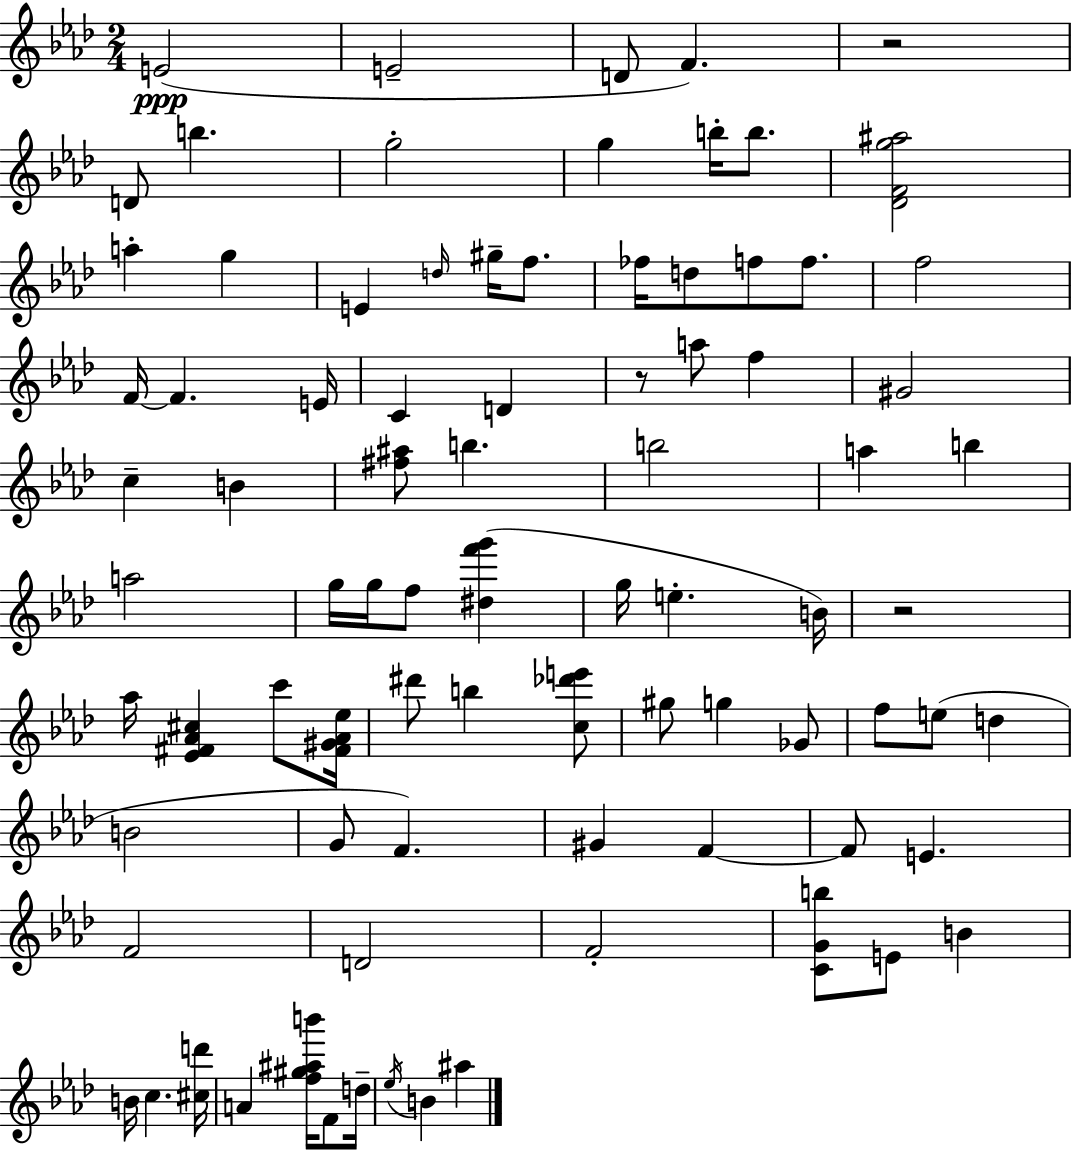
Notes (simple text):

E4/h E4/h D4/e F4/q. R/h D4/e B5/q. G5/h G5/q B5/s B5/e. [Db4,F4,G5,A#5]/h A5/q G5/q E4/q {D5/s} G#5/s F5/e. Fb5/s D5/e F5/e F5/e. F5/h F4/s F4/q. E4/s C4/q D4/q R/e A5/e F5/q G#4/h C5/q B4/q [F#5,A#5]/e B5/q. B5/h A5/q B5/q A5/h G5/s G5/s F5/e [D#5,F6,G6]/q G5/s E5/q. B4/s R/h Ab5/s [Eb4,F#4,Ab4,C#5]/q C6/e [F#4,G#4,Ab4,Eb5]/s D#6/e B5/q [C5,Db6,E6]/e G#5/e G5/q Gb4/e F5/e E5/e D5/q B4/h G4/e F4/q. G#4/q F4/q F4/e E4/q. F4/h D4/h F4/h [C4,G4,B5]/e E4/e B4/q B4/s C5/q. [C#5,D6]/s A4/q [F5,G#5,A#5,B6]/s F4/e D5/s {Eb5/s} B4/q A#5/q